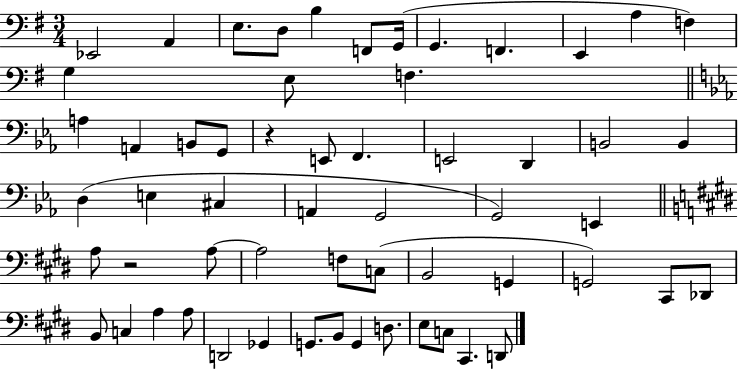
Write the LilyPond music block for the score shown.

{
  \clef bass
  \numericTimeSignature
  \time 3/4
  \key g \major
  ees,2 a,4 | e8. d8 b4 f,8 g,16( | g,4. f,4. | e,4 a4 f4) | \break g4 e8 f4. | \bar "||" \break \key ees \major a4 a,4 b,8 g,8 | r4 e,8 f,4. | e,2 d,4 | b,2 b,4 | \break d4( e4 cis4 | a,4 g,2 | g,2) e,4 | \bar "||" \break \key e \major a8 r2 a8~ | a2 f8 c8( | b,2 g,4 | g,2) cis,8 des,8 | \break b,8 c4 a4 a8 | d,2 ges,4 | g,8. b,8 g,4 d8. | e8 c8 cis,4. d,8 | \break \bar "|."
}